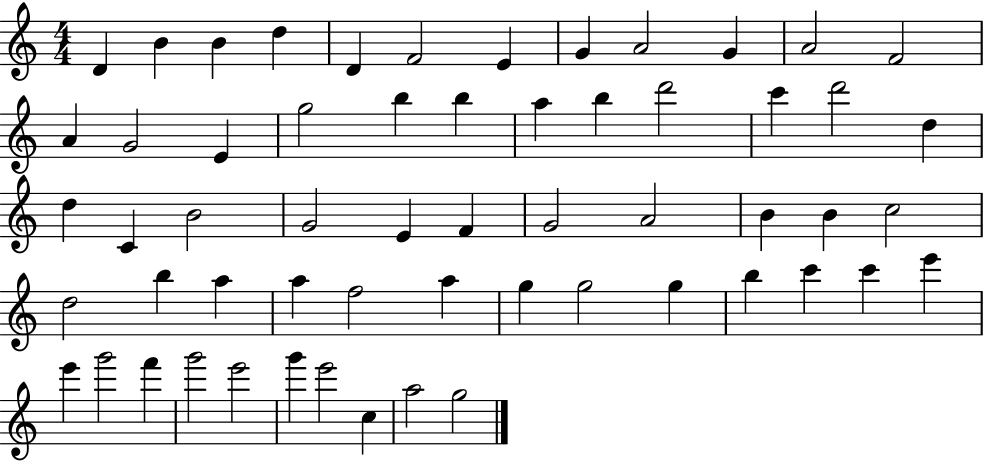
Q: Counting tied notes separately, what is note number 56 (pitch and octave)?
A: C5